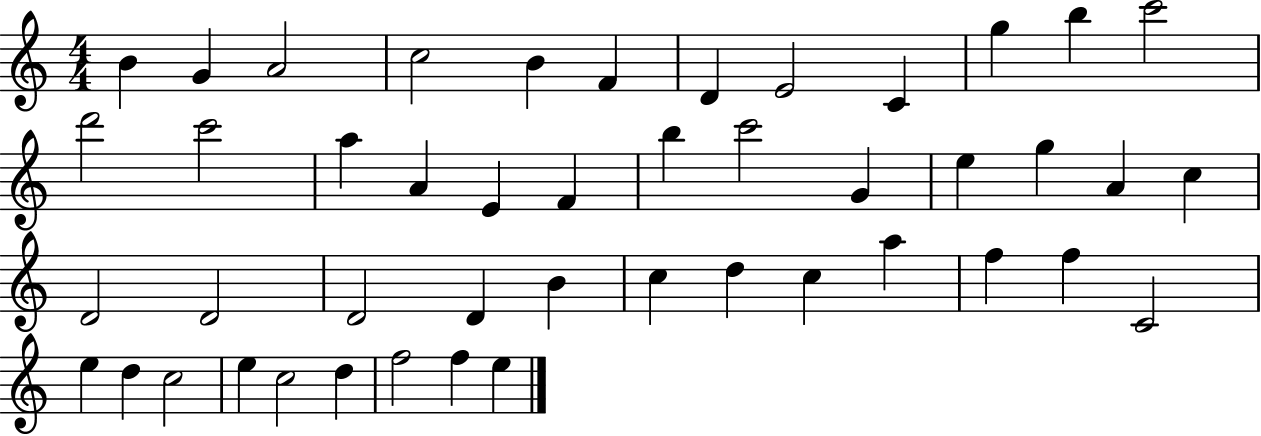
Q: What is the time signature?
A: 4/4